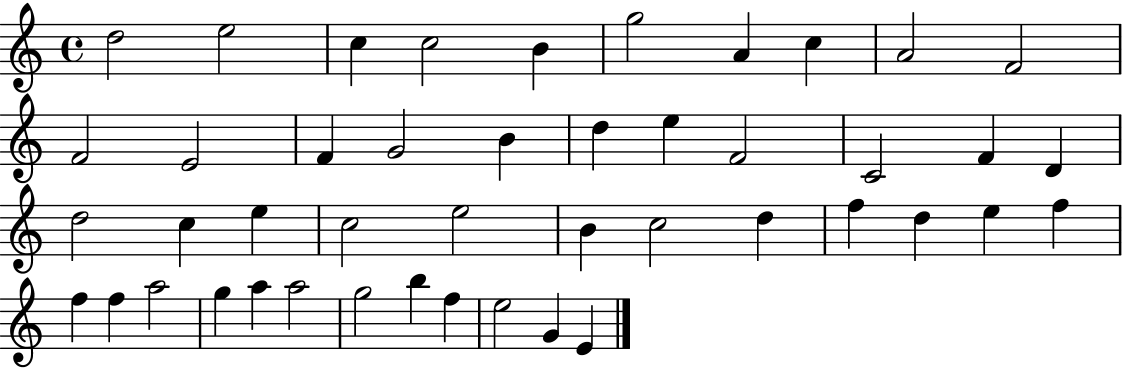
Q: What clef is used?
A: treble